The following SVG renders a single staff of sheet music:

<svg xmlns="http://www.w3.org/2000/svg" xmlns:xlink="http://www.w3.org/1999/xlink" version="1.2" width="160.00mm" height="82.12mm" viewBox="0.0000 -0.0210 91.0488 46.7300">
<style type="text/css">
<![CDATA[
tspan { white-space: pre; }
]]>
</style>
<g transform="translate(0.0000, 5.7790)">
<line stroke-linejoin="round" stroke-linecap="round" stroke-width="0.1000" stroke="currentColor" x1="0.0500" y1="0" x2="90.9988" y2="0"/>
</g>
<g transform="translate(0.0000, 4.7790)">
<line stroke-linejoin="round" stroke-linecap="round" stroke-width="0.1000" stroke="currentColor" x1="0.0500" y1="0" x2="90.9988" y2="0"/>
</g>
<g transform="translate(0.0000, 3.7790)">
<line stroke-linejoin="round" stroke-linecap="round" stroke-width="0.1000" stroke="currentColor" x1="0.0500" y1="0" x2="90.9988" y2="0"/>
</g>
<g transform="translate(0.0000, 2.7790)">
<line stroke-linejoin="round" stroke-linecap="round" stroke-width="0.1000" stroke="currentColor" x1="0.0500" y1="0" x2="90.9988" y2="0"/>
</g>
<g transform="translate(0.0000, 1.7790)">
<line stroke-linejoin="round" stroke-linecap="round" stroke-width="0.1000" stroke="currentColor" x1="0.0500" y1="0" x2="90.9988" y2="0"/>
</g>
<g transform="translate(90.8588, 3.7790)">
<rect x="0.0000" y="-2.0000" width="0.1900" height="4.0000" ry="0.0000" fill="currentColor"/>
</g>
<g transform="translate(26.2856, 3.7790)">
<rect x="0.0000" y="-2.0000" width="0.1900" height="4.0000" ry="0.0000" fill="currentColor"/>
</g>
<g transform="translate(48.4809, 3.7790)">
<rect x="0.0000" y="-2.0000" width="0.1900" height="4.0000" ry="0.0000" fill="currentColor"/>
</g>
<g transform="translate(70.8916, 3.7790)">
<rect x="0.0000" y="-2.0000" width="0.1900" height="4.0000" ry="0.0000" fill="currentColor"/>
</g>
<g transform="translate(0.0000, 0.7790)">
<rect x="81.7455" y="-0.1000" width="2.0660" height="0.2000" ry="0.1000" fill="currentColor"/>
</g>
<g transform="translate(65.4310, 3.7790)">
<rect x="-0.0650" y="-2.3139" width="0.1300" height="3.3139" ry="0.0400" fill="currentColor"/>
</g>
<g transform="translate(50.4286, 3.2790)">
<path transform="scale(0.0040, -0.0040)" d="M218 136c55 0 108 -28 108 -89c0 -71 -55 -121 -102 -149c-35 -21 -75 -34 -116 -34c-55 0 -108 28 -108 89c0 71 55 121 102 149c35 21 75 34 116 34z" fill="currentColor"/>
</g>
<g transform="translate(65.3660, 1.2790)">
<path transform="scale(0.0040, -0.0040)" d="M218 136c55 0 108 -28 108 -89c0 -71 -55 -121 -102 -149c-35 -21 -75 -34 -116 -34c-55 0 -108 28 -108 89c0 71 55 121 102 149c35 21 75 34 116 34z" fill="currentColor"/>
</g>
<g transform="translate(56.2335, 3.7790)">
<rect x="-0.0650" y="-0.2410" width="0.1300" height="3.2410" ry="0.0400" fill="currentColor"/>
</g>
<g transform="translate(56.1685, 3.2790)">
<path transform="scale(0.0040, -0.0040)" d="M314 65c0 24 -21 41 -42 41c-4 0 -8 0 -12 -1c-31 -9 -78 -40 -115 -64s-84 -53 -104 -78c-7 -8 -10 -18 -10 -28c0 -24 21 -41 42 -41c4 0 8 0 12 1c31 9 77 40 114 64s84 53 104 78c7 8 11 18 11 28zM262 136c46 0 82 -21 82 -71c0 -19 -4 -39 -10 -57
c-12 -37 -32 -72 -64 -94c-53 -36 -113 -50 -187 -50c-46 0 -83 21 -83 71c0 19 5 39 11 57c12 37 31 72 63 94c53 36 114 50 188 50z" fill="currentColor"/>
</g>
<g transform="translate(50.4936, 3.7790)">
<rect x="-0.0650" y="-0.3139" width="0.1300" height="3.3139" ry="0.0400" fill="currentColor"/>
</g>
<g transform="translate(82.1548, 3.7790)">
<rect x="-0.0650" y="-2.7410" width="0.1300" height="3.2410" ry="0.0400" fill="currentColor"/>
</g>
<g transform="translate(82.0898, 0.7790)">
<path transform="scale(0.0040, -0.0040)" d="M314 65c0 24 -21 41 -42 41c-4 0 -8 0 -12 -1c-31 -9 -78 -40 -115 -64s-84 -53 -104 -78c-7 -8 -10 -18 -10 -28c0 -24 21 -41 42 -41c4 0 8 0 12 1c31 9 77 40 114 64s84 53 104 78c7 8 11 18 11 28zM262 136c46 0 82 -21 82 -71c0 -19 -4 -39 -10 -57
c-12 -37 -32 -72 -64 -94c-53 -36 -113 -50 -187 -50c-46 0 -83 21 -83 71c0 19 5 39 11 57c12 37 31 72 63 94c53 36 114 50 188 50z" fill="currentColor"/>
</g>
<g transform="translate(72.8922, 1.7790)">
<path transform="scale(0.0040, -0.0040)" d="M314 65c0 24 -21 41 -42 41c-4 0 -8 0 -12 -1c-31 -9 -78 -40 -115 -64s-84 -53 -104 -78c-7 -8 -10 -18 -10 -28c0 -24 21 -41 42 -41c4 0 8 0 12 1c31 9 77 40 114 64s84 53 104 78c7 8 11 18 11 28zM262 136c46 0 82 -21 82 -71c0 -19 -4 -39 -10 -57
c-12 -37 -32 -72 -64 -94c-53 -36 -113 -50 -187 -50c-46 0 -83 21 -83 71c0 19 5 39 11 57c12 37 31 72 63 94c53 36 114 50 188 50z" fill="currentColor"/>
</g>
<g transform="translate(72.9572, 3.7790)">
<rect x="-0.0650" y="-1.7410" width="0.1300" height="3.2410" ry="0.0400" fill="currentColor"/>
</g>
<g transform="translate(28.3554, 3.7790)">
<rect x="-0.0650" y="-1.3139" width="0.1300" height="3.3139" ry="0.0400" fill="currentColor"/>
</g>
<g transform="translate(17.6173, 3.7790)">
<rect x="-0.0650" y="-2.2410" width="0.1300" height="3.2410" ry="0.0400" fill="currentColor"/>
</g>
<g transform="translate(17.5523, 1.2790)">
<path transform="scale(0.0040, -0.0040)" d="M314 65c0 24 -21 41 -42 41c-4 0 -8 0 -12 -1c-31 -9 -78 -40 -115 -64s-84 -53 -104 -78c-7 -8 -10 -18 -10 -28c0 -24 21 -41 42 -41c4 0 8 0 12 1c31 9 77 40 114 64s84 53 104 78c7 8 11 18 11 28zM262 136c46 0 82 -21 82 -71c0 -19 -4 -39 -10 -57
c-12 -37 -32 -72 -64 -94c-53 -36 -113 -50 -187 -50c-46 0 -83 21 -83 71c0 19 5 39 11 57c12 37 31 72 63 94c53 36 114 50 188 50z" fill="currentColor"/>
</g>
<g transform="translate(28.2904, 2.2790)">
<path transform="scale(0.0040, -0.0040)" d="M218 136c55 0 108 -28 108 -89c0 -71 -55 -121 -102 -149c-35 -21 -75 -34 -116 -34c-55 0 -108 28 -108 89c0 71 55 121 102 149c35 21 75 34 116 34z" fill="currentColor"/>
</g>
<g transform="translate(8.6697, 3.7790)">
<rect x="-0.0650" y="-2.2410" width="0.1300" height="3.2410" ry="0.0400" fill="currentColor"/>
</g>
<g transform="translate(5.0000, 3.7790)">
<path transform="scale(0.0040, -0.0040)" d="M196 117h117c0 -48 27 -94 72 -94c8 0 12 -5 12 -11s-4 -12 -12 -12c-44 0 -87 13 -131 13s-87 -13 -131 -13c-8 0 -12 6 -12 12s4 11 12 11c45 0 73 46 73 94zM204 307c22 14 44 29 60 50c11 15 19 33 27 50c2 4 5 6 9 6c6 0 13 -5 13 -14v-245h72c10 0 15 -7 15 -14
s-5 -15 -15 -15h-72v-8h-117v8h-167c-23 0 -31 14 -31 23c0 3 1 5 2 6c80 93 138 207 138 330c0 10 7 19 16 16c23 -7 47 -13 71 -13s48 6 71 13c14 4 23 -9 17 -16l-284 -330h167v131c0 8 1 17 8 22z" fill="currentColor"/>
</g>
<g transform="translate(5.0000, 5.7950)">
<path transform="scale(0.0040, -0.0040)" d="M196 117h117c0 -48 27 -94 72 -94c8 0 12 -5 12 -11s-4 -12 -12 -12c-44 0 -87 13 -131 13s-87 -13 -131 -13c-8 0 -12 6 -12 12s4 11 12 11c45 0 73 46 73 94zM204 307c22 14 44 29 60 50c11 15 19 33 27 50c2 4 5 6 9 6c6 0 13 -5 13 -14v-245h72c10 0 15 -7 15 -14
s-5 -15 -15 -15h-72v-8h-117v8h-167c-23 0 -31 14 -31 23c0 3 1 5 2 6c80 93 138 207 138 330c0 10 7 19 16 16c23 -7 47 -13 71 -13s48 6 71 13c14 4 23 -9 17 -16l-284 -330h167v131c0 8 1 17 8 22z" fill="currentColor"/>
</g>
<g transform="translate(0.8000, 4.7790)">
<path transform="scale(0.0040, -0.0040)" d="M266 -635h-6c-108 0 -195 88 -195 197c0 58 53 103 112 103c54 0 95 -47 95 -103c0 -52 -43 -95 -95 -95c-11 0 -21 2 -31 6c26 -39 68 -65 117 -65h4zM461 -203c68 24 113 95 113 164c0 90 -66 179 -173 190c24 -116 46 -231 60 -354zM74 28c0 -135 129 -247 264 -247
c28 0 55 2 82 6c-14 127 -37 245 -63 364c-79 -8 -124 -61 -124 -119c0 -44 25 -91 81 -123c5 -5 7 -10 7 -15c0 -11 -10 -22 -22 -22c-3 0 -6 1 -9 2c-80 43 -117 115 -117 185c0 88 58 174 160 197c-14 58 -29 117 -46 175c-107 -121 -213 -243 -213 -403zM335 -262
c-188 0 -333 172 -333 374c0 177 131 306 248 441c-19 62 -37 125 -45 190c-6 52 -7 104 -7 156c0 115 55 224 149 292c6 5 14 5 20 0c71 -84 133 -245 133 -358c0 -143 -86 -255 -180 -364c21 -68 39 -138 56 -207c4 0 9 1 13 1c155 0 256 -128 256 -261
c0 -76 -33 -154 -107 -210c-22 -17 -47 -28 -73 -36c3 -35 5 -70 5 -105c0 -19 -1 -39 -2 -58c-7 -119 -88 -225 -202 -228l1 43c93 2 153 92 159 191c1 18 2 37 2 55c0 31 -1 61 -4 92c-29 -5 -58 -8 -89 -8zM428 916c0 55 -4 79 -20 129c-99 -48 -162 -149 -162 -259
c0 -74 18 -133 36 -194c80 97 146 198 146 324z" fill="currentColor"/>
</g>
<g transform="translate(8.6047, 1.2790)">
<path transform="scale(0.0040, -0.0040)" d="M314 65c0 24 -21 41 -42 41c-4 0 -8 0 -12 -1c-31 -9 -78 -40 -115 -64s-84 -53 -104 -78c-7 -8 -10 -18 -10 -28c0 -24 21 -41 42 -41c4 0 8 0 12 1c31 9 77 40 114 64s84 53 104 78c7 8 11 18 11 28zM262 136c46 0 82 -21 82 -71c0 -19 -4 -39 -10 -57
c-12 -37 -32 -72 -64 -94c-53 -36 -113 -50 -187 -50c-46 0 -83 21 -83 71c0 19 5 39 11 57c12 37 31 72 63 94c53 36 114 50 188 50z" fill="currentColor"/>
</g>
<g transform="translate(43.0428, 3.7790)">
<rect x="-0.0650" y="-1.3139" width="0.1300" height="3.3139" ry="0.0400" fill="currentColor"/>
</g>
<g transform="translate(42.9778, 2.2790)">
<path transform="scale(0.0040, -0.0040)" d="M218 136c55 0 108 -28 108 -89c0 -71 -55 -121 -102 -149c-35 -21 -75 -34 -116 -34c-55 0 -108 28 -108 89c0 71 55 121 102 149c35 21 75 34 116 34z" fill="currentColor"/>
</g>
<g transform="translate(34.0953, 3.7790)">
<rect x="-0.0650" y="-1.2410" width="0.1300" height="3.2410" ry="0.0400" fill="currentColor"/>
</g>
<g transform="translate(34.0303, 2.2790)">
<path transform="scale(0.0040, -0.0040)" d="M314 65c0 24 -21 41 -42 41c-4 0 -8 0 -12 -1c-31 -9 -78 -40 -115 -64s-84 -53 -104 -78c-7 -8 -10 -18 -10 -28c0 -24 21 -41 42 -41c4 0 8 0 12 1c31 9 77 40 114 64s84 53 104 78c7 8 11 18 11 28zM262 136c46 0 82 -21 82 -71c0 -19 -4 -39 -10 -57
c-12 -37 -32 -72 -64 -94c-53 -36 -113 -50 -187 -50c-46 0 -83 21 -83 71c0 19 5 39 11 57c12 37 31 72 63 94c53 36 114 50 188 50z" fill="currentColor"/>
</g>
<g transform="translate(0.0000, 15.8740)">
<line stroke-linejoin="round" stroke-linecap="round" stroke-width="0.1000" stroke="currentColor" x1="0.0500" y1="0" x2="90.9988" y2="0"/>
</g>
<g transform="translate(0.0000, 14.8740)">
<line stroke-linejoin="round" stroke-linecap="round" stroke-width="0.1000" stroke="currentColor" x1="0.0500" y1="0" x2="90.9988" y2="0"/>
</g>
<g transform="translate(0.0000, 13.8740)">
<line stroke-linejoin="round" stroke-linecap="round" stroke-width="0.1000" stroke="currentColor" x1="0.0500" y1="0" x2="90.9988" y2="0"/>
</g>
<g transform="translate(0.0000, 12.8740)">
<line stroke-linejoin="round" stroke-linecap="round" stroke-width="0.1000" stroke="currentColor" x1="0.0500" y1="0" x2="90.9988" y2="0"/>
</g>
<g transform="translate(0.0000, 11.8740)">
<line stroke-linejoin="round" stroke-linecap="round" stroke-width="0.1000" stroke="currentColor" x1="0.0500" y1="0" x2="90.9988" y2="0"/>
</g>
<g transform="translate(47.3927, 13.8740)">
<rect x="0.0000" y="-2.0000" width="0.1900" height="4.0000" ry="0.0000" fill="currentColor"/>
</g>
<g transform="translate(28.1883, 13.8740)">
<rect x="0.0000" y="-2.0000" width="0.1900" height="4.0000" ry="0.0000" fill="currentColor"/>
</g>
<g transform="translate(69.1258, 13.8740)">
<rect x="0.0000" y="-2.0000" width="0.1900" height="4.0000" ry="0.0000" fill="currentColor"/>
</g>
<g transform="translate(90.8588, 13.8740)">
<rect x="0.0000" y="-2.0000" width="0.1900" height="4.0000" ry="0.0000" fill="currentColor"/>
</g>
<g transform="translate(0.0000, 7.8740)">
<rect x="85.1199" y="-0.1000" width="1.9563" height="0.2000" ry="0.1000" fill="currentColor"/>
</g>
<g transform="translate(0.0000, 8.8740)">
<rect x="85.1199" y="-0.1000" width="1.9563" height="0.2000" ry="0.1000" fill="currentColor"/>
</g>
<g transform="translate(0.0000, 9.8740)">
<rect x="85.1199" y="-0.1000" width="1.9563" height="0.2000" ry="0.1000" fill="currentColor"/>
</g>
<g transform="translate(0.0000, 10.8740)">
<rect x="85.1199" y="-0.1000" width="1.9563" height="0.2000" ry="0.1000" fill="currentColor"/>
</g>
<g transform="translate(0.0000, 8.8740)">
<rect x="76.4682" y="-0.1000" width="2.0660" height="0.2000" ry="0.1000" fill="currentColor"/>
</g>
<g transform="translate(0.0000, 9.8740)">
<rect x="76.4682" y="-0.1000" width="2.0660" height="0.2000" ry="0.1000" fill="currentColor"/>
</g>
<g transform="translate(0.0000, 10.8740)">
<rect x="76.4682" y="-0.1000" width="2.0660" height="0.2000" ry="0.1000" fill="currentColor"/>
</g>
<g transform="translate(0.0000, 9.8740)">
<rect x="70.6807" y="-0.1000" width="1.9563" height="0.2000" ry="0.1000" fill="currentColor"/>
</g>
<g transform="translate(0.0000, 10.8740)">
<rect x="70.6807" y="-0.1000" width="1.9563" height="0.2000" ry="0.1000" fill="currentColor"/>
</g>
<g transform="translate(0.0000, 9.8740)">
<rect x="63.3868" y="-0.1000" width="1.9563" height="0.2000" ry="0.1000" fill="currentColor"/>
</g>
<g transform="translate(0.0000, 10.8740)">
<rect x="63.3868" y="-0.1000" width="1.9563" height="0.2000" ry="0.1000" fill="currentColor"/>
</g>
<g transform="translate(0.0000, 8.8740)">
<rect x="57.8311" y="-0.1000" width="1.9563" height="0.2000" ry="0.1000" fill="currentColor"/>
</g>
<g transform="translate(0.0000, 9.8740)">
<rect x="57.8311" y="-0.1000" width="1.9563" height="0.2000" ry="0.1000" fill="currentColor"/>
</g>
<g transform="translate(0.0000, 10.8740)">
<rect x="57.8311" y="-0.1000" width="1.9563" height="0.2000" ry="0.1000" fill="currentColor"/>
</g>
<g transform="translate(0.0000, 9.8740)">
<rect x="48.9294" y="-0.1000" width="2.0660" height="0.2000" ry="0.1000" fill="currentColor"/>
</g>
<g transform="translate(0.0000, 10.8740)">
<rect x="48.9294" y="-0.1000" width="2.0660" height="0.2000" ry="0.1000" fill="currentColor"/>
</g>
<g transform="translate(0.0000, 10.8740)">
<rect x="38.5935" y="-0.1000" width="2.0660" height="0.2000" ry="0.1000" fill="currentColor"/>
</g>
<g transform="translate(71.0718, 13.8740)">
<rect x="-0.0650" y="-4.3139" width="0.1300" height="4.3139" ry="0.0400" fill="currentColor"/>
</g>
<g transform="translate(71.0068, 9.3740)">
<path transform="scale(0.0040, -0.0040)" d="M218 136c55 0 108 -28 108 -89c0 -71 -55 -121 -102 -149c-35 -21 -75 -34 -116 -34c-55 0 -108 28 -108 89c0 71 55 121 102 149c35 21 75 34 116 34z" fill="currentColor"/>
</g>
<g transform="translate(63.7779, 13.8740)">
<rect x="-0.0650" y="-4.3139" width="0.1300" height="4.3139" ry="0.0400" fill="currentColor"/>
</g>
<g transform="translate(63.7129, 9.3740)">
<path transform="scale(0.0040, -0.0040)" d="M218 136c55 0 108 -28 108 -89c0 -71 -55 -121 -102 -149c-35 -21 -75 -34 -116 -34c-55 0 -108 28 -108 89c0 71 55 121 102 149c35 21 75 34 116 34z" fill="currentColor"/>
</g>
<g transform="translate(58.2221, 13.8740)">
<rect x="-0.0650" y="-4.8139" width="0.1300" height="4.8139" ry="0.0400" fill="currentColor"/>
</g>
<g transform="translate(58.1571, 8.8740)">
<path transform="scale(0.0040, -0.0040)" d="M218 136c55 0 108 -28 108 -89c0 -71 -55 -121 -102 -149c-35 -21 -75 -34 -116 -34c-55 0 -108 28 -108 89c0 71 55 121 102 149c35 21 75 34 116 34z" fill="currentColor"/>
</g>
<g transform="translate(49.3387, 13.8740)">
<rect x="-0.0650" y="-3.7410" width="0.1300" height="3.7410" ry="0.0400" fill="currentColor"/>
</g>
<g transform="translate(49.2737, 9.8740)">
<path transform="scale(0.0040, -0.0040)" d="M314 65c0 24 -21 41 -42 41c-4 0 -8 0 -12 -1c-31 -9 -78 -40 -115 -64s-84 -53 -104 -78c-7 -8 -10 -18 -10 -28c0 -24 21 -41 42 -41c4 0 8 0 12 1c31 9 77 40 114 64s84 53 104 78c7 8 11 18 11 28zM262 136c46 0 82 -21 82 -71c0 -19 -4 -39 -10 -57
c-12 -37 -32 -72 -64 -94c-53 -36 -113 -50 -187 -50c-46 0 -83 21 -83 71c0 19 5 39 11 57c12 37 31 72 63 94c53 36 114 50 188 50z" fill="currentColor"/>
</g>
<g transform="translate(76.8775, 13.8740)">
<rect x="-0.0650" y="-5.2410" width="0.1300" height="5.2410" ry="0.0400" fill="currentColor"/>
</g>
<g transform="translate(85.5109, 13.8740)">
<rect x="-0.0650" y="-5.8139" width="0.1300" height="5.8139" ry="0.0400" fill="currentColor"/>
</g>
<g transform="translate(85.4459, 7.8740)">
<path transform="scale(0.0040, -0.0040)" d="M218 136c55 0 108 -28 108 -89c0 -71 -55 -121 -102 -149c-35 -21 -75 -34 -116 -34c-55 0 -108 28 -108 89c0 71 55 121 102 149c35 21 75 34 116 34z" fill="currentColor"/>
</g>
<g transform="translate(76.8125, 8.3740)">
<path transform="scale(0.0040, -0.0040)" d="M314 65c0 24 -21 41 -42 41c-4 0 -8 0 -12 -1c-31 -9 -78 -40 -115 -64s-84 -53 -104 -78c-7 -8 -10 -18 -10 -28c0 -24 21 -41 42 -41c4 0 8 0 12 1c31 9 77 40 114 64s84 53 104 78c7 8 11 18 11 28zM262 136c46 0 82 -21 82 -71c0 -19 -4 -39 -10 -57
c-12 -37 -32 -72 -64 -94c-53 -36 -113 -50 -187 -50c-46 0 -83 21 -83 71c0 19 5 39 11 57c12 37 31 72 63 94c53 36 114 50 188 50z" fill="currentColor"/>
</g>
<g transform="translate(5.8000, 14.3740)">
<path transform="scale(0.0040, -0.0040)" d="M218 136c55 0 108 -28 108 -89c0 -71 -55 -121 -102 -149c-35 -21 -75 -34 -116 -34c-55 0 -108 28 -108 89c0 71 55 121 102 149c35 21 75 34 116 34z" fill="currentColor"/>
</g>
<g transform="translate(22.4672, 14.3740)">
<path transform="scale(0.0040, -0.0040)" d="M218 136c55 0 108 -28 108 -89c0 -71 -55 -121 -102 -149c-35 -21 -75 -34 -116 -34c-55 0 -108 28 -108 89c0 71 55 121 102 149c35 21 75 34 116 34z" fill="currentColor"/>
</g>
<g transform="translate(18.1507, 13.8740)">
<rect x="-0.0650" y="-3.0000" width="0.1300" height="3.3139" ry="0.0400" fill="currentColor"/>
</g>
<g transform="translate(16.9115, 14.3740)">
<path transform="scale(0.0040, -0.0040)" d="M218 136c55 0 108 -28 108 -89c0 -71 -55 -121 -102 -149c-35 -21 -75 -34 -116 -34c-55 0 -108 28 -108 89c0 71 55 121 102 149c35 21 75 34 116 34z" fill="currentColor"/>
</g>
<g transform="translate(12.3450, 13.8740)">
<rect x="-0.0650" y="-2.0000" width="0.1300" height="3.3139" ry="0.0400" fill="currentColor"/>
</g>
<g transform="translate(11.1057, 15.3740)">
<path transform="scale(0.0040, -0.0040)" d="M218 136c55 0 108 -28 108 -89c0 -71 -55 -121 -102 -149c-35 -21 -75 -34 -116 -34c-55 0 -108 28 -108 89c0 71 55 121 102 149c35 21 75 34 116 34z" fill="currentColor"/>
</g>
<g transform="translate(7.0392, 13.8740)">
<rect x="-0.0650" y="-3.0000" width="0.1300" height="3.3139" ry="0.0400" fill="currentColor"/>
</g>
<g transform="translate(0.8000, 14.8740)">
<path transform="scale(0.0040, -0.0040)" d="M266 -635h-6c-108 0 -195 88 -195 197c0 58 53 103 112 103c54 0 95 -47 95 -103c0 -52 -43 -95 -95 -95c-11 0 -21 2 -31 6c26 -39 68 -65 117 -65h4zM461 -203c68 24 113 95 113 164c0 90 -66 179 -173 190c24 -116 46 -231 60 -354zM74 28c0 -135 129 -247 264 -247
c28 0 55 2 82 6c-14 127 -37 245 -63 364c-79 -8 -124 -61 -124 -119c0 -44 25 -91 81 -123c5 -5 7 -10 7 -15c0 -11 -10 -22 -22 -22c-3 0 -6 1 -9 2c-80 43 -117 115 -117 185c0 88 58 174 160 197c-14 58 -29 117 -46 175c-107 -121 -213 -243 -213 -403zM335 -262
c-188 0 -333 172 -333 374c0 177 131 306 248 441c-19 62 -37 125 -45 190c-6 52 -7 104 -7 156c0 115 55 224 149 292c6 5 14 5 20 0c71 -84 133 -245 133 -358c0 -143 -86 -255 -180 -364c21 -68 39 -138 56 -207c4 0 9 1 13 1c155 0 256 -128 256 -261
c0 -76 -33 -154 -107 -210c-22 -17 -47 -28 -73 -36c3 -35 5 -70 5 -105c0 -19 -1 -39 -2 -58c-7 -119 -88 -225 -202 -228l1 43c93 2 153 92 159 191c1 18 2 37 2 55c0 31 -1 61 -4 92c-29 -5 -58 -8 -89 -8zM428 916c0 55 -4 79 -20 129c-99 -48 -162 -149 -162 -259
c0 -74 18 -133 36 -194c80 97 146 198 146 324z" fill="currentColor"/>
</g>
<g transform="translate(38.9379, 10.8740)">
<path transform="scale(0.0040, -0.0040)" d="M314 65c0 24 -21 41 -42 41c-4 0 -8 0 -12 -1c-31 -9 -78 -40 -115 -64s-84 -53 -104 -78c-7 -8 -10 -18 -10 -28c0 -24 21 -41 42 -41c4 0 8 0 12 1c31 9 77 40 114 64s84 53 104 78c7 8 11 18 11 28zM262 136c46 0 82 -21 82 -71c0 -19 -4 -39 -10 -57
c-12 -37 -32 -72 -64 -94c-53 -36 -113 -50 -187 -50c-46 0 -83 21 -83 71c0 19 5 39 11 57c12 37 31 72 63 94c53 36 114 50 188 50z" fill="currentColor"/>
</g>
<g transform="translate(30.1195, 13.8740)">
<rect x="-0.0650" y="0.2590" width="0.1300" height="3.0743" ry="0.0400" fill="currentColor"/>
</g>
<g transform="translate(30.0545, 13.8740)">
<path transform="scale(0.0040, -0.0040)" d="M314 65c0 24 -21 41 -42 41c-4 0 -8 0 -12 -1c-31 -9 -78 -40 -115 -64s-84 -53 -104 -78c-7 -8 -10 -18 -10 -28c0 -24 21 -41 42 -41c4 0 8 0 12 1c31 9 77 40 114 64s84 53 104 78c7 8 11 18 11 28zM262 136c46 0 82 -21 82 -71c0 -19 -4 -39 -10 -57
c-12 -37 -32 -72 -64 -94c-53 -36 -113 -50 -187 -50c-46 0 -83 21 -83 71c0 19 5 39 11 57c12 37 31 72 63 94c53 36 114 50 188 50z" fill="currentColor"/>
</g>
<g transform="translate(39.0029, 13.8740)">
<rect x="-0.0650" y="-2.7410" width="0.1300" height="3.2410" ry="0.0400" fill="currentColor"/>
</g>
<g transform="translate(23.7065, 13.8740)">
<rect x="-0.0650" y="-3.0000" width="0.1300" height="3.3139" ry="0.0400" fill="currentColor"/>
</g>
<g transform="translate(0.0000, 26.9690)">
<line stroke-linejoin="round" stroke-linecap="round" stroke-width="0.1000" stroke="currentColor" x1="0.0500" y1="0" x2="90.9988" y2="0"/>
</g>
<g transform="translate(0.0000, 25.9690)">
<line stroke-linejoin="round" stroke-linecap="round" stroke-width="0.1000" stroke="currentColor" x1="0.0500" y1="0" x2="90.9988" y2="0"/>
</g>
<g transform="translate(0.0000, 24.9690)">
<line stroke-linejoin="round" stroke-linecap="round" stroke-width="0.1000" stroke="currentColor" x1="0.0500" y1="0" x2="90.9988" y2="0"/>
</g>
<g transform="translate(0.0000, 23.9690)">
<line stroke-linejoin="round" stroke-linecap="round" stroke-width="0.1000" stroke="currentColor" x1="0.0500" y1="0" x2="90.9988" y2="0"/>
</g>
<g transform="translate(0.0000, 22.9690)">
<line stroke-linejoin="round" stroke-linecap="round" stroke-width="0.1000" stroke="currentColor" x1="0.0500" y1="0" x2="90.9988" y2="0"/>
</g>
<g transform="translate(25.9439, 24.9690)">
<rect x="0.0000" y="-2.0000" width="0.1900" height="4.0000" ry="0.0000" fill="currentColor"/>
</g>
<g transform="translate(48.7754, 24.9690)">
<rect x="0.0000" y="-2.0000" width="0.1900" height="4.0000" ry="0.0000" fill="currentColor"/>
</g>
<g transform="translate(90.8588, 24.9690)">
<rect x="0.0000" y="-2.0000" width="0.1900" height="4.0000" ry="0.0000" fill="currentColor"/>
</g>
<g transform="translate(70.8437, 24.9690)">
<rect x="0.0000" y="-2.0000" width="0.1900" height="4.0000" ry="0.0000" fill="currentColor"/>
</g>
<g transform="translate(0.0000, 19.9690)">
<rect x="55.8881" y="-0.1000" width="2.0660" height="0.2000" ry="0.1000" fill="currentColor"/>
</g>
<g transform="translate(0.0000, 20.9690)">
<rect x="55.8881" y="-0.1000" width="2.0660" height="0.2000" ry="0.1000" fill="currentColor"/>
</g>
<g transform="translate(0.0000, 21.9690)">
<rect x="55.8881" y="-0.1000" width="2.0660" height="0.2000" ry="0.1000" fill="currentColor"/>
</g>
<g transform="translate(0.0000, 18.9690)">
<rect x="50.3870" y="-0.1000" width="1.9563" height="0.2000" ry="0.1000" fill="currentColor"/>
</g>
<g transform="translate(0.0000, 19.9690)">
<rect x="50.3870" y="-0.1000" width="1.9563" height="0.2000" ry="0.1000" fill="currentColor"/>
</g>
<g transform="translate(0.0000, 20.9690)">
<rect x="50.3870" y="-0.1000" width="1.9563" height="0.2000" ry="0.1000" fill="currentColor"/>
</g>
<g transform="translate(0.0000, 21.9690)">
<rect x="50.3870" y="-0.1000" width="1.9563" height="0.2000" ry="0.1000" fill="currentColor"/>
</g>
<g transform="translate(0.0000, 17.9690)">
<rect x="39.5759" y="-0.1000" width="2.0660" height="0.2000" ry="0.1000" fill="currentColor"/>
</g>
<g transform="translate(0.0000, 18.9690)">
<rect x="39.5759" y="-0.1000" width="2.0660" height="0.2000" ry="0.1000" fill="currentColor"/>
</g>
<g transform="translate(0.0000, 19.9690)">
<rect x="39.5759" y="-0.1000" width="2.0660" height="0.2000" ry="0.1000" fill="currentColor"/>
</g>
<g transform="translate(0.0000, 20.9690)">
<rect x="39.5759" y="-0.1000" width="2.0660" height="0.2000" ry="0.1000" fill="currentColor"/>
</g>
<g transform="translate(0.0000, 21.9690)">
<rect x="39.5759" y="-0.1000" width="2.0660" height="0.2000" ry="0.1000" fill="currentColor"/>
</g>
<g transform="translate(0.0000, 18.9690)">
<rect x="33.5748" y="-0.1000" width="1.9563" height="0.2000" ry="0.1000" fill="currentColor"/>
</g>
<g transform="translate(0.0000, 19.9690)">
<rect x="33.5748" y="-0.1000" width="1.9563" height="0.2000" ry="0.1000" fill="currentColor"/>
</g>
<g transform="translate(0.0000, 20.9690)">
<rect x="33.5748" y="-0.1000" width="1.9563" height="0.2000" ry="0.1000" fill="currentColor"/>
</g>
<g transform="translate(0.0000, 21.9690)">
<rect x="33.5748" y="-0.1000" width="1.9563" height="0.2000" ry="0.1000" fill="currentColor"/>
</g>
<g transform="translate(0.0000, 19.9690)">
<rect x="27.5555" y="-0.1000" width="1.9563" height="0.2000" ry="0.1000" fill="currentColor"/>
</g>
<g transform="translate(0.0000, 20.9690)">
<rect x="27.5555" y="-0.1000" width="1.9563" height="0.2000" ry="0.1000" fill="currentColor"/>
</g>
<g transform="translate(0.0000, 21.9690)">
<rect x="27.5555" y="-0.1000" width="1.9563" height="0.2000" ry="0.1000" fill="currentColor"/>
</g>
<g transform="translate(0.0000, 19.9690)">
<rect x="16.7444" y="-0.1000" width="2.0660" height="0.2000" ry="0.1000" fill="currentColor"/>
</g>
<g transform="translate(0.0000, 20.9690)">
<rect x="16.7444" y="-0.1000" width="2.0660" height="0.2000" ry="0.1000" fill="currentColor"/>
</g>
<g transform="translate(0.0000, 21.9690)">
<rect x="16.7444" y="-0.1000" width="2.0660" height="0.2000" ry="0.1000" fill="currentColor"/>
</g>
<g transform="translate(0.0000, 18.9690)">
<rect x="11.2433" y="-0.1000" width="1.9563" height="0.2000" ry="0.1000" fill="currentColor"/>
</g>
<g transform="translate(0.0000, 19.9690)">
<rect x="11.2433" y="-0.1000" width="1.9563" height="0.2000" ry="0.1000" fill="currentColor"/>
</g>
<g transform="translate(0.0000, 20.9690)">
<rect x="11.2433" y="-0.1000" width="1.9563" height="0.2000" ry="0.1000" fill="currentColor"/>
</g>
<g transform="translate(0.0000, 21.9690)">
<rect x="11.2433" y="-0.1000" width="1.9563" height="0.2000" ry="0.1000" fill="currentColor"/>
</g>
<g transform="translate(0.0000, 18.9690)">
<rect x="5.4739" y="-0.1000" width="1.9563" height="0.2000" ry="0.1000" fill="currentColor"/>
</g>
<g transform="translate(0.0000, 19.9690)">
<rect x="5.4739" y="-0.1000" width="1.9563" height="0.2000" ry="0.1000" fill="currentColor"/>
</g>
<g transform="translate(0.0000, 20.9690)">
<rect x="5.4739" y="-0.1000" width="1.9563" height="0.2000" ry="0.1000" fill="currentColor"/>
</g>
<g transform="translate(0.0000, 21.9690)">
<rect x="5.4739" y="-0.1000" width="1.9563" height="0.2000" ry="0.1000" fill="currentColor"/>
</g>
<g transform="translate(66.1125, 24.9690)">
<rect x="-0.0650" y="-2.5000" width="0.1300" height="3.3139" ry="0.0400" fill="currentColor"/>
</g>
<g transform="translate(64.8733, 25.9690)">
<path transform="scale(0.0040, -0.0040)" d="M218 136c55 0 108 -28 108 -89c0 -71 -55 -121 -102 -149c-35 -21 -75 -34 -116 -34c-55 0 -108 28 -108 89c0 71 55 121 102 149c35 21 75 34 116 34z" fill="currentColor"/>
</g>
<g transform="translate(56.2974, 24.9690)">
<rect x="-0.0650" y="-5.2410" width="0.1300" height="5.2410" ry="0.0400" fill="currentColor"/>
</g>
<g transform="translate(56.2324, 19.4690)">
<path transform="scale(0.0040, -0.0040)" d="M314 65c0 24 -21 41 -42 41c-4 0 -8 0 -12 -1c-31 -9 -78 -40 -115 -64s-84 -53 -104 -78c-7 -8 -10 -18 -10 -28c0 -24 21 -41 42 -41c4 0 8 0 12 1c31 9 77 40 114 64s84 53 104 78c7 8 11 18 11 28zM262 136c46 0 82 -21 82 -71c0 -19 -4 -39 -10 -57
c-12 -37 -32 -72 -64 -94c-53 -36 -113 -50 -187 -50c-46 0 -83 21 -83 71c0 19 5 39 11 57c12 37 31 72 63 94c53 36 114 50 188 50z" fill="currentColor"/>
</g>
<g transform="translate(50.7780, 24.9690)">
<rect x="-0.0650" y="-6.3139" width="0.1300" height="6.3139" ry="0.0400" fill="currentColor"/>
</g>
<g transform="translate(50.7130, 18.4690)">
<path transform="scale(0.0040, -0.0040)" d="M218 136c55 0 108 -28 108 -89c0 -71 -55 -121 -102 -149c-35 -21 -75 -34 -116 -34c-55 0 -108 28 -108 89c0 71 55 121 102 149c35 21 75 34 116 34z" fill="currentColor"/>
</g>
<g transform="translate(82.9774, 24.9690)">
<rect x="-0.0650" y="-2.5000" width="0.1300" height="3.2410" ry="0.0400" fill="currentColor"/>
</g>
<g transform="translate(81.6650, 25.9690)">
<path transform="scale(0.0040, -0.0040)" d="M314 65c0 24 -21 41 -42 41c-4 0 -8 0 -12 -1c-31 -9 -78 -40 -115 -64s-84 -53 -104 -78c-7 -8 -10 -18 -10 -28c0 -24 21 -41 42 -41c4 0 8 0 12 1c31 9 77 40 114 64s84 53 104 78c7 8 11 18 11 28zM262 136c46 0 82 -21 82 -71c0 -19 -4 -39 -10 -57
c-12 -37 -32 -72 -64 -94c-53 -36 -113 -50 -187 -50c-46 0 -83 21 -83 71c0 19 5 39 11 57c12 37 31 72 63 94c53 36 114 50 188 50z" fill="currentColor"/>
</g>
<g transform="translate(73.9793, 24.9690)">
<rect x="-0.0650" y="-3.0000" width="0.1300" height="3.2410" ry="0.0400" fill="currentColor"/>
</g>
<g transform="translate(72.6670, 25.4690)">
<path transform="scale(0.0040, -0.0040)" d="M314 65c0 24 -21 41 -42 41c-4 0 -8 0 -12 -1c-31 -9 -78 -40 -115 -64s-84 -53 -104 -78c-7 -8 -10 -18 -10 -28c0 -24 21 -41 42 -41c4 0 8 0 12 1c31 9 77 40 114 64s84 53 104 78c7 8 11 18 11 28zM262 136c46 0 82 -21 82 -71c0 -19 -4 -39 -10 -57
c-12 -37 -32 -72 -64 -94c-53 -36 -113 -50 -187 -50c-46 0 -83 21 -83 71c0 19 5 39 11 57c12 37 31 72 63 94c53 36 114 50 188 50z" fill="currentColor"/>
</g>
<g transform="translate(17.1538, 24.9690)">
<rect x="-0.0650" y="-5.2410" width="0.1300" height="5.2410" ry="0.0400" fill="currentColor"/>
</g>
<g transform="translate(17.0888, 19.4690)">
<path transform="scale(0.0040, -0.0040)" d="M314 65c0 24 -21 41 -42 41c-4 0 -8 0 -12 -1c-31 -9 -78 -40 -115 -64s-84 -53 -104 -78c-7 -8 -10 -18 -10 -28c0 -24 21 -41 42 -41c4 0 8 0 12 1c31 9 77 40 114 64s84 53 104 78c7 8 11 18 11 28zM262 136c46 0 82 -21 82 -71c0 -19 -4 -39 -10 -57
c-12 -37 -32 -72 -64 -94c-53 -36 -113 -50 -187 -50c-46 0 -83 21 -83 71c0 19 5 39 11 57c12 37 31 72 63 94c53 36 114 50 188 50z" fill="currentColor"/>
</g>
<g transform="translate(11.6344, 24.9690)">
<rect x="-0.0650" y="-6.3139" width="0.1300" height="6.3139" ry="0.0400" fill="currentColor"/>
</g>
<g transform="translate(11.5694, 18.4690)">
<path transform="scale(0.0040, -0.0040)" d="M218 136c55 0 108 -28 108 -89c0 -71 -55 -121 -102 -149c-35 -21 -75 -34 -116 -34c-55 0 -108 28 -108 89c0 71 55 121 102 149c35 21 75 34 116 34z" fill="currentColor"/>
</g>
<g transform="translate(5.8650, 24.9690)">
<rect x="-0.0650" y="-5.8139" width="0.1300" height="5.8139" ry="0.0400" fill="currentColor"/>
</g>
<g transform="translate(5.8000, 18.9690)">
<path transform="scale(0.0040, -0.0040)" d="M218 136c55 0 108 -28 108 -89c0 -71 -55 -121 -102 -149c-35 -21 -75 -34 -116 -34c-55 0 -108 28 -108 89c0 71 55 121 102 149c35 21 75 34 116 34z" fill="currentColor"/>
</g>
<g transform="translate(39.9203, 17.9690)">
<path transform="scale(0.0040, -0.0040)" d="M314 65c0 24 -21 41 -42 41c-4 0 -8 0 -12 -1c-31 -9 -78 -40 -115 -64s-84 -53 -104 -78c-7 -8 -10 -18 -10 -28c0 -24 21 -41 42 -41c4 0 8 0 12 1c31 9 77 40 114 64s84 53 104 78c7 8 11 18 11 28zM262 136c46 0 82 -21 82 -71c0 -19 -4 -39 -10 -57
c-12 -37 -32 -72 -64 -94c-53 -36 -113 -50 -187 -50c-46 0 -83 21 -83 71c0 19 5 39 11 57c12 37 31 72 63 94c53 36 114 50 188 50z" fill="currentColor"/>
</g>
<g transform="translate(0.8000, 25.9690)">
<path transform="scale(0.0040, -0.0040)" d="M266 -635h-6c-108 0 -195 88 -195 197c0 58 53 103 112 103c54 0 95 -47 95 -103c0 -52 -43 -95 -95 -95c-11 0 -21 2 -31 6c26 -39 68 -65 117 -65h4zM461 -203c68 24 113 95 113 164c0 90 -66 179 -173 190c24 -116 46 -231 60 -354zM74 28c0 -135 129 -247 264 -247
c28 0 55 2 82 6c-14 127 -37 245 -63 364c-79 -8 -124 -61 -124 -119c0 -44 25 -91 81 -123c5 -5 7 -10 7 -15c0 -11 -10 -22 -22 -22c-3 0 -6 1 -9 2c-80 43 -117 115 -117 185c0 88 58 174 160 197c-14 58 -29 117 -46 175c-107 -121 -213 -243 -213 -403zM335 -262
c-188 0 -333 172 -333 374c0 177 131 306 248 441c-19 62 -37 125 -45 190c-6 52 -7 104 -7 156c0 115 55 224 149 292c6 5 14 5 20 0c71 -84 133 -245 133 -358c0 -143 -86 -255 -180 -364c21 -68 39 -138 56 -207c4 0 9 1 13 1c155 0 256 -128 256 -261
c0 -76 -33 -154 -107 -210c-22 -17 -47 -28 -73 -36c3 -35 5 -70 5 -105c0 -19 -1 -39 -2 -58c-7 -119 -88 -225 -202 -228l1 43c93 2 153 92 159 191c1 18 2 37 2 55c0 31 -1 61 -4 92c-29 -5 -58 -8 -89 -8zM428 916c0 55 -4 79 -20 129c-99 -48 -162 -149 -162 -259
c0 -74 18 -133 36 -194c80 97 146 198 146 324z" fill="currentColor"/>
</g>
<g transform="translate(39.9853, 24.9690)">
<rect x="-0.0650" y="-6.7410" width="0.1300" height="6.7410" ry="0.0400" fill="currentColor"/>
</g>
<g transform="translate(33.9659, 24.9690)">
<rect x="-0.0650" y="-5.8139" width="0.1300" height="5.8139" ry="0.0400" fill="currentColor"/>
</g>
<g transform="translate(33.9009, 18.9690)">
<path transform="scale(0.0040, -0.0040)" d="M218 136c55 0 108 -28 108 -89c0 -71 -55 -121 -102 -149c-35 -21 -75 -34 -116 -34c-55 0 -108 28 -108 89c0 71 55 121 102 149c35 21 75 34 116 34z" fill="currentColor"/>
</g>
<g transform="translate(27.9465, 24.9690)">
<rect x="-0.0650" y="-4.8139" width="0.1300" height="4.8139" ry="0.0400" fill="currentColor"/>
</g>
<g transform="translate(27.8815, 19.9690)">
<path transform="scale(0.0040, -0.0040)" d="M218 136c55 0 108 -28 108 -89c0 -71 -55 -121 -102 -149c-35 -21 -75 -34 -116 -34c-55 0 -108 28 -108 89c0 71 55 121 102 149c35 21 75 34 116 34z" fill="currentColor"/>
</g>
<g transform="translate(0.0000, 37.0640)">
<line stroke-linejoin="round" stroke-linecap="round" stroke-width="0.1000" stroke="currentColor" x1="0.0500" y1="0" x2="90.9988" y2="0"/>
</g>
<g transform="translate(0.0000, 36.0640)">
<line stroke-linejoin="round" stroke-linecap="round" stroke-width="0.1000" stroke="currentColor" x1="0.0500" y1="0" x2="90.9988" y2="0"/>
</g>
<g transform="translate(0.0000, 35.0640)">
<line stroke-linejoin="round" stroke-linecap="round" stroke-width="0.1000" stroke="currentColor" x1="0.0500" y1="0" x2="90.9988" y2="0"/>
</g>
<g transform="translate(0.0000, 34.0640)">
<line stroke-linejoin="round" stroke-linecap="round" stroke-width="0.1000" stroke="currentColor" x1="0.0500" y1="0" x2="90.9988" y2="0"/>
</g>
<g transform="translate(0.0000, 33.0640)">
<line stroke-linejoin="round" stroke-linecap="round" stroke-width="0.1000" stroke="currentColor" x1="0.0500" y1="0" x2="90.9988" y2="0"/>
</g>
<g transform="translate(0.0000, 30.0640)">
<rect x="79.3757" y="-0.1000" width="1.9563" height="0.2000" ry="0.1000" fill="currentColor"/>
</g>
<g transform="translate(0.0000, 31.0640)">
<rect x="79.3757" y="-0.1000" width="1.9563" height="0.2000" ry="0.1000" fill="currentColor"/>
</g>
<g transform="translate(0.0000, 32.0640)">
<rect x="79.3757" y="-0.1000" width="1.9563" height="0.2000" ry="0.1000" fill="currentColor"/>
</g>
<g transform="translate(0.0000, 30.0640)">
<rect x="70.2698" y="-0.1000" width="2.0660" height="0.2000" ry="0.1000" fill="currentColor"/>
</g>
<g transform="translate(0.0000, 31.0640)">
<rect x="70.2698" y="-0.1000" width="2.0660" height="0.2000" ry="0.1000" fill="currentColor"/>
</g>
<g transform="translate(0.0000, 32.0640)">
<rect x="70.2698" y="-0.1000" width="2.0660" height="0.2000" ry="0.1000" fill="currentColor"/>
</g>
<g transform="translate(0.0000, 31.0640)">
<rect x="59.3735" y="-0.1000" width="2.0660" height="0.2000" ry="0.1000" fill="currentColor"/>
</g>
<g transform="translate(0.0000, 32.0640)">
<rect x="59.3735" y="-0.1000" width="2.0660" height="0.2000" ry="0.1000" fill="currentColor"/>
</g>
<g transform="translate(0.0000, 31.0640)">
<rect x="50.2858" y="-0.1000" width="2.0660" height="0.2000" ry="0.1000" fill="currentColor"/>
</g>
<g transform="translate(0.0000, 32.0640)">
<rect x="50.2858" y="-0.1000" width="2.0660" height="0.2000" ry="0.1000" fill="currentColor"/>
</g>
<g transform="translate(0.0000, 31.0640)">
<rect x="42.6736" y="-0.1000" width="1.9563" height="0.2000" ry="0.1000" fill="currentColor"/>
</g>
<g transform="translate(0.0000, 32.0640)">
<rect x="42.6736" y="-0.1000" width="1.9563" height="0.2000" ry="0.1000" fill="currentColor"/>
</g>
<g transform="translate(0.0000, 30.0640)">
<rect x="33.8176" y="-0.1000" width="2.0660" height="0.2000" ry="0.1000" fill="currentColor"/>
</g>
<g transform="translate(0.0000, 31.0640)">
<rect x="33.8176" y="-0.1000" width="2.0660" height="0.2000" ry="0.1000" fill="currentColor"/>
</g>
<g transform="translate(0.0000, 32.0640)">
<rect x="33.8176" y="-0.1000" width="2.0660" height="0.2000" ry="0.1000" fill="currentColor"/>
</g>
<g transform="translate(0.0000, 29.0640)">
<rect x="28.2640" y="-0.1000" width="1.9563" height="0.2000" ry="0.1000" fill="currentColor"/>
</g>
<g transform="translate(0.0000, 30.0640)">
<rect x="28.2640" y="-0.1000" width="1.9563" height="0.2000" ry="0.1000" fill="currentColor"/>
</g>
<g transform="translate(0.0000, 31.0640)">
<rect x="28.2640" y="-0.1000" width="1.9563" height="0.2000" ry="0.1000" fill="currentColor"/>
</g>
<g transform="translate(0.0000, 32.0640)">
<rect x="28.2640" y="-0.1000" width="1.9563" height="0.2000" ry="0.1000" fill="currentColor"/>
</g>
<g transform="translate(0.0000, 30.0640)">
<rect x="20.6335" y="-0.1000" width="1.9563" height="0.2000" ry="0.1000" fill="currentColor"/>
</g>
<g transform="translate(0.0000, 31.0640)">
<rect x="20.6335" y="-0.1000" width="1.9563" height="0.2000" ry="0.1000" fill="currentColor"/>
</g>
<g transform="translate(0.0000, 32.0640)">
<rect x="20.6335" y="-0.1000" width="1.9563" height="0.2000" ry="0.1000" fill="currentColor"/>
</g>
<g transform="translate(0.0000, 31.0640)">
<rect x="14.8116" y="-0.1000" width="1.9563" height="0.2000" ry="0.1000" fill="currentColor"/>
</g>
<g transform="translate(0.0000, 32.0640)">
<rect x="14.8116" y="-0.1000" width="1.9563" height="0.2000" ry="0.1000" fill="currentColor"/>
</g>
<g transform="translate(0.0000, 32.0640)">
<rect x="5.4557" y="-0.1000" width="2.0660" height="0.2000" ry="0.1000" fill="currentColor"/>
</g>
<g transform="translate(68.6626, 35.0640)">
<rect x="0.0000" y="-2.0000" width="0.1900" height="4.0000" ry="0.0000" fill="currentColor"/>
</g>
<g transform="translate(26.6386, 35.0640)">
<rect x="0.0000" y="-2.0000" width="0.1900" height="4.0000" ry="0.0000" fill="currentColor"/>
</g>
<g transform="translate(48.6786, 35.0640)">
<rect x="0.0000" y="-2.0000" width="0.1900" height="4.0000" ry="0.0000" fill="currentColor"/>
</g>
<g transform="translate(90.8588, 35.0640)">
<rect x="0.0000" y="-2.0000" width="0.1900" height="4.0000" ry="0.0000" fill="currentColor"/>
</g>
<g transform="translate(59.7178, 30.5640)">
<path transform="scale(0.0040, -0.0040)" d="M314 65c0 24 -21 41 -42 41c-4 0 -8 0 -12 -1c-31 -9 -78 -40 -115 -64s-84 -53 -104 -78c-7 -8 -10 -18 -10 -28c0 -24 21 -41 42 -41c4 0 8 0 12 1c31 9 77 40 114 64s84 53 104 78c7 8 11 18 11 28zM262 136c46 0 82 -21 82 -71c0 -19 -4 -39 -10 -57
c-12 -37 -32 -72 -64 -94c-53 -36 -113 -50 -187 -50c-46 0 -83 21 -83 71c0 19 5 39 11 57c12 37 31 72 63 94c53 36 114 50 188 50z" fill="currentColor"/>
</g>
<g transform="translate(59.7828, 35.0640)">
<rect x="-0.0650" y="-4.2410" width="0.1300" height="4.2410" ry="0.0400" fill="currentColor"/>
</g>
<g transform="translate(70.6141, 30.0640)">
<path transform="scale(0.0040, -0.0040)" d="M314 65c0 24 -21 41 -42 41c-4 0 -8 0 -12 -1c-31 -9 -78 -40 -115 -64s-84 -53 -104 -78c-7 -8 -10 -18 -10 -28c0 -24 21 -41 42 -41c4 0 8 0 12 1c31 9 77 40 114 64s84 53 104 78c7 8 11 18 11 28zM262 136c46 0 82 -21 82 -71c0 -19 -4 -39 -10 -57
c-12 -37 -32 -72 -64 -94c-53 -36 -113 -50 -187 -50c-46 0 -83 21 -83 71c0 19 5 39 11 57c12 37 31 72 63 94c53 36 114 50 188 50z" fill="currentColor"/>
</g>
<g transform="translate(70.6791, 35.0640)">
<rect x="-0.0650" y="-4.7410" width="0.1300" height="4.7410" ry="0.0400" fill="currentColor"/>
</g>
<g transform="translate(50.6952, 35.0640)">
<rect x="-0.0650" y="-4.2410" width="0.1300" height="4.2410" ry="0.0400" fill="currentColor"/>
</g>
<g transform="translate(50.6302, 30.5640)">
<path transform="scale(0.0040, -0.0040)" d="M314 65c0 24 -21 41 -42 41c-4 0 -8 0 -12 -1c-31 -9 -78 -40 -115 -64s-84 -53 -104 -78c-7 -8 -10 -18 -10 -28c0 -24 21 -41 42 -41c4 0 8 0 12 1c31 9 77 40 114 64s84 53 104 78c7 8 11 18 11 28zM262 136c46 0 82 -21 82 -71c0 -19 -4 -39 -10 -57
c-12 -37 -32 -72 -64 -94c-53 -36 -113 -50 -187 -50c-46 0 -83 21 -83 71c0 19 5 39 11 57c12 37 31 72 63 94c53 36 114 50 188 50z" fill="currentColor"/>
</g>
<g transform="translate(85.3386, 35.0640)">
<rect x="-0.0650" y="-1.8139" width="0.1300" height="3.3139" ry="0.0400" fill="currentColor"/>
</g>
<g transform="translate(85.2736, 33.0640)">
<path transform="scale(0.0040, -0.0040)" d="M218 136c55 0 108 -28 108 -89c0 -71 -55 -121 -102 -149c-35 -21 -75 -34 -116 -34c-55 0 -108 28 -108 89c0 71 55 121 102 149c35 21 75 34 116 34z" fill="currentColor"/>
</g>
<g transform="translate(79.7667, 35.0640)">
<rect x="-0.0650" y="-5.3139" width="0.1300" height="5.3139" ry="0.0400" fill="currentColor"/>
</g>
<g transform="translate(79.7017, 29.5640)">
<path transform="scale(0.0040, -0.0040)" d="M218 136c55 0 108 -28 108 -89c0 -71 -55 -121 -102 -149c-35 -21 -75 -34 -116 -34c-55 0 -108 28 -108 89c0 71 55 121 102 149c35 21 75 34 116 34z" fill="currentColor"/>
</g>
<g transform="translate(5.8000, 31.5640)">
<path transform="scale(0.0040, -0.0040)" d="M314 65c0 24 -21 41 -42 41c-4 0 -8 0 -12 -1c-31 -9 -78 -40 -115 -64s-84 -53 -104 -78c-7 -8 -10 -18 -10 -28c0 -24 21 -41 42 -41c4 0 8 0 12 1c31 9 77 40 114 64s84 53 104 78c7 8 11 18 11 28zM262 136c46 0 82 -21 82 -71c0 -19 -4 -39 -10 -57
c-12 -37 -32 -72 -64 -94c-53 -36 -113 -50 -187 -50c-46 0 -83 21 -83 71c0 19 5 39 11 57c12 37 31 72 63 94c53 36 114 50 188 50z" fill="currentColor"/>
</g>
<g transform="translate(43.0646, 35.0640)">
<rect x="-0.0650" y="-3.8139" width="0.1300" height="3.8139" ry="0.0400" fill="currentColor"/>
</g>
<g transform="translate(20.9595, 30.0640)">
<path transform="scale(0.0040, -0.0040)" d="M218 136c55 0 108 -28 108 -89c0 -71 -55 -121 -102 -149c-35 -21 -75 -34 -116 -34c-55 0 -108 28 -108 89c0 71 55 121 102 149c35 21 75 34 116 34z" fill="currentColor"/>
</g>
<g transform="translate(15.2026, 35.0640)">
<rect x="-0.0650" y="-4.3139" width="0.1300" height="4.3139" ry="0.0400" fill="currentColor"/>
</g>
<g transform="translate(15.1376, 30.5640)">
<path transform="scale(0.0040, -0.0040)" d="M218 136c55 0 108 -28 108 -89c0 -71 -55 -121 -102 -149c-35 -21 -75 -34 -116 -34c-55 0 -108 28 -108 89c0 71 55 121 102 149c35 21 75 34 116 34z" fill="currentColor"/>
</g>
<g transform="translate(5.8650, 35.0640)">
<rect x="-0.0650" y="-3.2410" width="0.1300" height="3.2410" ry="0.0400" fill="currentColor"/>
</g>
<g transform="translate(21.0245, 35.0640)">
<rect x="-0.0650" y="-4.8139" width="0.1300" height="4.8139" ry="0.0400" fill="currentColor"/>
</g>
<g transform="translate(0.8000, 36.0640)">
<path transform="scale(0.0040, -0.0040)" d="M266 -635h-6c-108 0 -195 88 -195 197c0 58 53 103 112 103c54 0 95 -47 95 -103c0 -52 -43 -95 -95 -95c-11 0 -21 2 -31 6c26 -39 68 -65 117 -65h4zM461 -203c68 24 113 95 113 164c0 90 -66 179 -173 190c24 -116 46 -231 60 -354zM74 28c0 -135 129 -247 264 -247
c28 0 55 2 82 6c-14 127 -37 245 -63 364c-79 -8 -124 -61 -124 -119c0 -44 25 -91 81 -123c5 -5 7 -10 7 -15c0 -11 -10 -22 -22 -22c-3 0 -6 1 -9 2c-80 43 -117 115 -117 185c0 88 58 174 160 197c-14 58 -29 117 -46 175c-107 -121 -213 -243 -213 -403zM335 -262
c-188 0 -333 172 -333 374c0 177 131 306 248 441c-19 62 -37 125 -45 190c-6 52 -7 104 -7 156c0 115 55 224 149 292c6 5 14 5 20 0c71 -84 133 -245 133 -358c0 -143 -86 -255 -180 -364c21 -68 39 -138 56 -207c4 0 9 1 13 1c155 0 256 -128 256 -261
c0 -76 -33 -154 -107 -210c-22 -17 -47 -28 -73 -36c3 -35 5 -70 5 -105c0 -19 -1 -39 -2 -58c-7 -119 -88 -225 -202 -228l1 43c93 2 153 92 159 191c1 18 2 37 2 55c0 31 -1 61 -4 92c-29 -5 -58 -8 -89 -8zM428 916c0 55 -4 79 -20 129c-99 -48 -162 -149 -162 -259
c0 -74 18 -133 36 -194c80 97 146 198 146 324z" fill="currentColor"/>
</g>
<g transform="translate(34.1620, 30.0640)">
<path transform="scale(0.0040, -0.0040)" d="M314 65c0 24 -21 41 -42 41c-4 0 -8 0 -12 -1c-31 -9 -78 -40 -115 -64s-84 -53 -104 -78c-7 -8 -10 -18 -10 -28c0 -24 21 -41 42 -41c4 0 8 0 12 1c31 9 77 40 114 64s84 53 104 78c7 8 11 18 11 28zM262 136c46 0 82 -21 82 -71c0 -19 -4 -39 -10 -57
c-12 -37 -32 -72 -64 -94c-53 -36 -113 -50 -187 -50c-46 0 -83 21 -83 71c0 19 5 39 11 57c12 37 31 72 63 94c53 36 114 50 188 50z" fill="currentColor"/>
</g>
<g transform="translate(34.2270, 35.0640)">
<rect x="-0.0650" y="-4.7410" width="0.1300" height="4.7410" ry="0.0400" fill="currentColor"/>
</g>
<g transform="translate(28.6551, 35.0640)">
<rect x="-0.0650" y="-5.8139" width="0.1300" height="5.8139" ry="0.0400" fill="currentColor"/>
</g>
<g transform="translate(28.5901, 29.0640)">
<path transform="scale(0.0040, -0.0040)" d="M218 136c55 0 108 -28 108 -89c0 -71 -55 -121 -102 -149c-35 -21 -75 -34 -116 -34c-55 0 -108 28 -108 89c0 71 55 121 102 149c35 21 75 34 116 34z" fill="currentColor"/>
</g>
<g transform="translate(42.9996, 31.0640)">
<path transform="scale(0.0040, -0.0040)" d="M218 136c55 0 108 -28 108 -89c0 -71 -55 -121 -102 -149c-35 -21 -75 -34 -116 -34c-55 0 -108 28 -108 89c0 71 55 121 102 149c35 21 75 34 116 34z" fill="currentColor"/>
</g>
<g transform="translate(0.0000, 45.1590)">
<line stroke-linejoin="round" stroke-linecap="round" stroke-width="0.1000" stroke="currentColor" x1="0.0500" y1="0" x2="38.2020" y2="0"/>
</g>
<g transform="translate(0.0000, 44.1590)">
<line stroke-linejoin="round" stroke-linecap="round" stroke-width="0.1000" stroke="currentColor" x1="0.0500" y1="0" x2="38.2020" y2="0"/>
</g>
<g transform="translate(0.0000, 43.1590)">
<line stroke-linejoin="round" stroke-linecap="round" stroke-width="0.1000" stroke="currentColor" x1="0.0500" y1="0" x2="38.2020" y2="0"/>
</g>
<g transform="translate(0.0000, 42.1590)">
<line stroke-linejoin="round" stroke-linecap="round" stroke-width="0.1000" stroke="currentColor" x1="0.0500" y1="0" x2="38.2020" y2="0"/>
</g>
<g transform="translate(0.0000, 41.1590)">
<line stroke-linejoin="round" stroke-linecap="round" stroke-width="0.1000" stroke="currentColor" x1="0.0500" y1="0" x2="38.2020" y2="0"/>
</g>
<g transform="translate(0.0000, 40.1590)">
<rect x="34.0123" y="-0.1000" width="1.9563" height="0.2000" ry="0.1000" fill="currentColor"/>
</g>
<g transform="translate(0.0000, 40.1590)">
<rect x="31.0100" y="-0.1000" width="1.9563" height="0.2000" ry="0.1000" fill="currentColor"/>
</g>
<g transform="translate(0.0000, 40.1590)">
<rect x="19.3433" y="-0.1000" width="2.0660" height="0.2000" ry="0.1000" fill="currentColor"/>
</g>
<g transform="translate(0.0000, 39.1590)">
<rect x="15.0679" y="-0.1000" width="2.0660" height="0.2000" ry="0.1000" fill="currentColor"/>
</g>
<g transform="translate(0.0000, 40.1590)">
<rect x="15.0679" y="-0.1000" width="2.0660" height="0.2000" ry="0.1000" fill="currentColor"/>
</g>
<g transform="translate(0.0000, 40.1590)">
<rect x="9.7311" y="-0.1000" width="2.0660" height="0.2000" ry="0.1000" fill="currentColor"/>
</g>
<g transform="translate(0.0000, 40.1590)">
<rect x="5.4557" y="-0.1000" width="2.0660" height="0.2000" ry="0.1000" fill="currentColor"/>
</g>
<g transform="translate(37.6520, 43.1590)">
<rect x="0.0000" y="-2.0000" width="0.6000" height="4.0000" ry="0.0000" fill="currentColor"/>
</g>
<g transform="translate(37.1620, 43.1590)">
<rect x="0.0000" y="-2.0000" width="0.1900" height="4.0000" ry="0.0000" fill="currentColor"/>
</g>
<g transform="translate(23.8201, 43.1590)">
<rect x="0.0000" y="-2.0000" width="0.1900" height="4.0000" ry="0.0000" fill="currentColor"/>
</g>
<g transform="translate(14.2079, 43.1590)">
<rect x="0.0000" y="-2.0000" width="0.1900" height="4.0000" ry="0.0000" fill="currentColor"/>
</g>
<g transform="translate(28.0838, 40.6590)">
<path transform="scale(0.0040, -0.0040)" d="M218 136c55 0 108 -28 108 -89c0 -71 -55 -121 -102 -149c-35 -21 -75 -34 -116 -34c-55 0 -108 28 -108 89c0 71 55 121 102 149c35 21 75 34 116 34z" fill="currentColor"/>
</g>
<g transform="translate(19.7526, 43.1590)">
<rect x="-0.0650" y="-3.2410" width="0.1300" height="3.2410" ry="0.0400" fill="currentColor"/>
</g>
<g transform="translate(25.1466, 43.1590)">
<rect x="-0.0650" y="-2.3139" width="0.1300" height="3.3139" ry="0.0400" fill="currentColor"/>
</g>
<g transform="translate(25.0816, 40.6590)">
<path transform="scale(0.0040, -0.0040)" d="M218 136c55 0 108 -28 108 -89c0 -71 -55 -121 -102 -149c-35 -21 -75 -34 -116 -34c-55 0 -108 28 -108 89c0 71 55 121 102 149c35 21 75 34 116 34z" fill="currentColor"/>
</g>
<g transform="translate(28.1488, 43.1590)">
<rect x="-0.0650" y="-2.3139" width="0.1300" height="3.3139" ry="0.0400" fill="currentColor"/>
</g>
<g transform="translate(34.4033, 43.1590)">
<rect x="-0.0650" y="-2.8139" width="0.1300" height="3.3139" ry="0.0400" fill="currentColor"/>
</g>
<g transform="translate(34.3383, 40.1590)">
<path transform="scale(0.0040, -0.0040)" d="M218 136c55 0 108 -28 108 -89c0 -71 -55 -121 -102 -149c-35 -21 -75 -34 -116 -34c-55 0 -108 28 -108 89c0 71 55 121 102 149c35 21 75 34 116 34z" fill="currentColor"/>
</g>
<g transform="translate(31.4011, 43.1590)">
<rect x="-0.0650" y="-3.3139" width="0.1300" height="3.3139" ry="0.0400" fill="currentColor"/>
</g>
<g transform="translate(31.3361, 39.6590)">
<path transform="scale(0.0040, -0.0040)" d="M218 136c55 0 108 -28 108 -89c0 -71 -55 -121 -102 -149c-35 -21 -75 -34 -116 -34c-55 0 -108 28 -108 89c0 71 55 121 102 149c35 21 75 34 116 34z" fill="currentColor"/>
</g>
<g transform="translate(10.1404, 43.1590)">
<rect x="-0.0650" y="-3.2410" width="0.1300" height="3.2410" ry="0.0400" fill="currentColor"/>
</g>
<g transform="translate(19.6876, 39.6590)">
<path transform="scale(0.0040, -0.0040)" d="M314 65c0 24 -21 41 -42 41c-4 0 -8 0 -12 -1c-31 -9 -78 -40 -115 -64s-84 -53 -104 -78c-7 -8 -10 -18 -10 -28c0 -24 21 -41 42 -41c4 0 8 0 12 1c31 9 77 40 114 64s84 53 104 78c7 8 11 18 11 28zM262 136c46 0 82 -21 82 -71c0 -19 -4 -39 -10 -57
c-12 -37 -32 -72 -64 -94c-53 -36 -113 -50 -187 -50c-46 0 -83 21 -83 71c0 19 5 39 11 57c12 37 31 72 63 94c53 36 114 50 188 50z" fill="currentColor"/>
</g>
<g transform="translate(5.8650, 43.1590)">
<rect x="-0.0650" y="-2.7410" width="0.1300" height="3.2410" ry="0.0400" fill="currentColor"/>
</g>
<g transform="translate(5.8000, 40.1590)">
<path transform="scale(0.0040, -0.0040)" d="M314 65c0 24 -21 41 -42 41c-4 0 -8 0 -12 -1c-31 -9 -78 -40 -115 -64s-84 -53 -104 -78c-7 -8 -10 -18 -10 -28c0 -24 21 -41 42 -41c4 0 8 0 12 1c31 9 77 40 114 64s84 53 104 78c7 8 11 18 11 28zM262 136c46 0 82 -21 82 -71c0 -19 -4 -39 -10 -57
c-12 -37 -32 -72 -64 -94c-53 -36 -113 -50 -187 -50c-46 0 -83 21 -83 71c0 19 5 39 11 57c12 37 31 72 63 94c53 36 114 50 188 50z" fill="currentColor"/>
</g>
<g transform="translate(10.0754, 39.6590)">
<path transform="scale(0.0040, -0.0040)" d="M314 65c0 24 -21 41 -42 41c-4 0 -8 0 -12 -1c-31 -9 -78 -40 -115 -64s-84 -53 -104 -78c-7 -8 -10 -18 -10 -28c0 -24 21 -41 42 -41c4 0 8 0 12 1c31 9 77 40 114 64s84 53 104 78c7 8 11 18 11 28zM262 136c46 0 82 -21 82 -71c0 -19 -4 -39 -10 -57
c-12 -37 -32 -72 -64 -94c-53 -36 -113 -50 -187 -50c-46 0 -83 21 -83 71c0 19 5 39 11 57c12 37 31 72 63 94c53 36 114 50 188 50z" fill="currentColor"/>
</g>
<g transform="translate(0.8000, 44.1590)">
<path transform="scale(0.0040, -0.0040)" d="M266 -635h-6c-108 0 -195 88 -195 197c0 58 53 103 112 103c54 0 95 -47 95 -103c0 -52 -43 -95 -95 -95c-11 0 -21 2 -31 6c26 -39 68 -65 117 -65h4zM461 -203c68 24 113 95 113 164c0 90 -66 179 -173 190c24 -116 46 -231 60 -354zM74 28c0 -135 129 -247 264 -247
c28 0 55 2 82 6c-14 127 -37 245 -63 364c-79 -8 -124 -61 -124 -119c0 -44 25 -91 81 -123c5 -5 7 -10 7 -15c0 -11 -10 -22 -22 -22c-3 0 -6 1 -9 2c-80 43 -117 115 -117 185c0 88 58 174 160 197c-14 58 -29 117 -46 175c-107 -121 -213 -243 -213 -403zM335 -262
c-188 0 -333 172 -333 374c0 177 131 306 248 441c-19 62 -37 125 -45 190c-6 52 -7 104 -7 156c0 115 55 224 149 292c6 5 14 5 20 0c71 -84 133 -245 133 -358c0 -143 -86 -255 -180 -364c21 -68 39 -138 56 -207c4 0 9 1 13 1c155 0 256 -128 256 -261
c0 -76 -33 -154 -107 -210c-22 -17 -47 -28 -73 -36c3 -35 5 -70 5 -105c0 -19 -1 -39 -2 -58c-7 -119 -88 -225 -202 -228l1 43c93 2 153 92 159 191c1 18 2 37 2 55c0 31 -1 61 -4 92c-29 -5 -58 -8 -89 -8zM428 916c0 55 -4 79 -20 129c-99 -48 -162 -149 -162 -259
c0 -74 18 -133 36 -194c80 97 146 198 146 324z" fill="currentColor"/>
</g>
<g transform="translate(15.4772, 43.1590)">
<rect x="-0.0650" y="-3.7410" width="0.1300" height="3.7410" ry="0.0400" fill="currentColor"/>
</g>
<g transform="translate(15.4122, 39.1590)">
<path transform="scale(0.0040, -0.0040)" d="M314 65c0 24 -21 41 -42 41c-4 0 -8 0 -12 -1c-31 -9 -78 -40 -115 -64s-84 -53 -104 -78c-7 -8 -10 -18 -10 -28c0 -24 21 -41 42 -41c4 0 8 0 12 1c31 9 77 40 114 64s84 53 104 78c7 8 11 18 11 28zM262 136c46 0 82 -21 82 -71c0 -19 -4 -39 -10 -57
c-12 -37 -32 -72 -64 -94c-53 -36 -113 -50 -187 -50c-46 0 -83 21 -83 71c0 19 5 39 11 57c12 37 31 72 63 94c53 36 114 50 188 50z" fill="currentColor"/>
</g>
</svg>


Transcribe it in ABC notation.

X:1
T:
M:4/4
L:1/8
K:C
g4 g4 | e2 e4 e2 | c2 c4 g2 | f4 a4 |
A2 F2 A2 A2 | B4 a4 | c'4 e'2 d'2 | d'2 f'4 g'2 |
g'2 a'2 f'4 | e'2 g'2 b'4 | a'2 f'4 G2 | A4 G4 |
b4 d'2 e'2 | g'2 e'4 c'2 | d'4 d'4 | e'4 f'2 f2 |
a4 b4 | c'4 b4 | g2 g2 b2 a2 |]